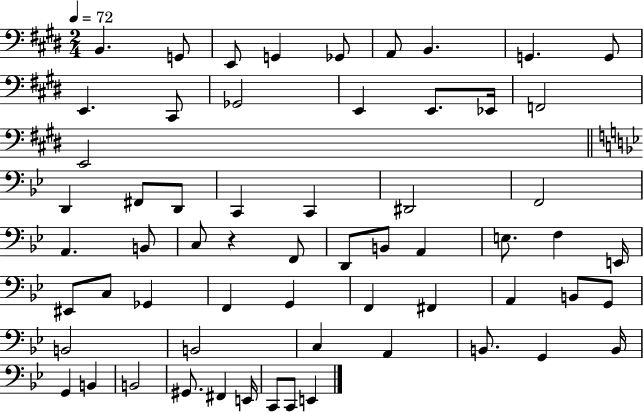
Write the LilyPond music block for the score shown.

{
  \clef bass
  \numericTimeSignature
  \time 2/4
  \key e \major
  \tempo 4 = 72
  b,4. g,8 | e,8 g,4 ges,8 | a,8 b,4. | g,4. g,8 | \break e,4. cis,8 | ges,2 | e,4 e,8. ees,16 | f,2 | \break e,2 | \bar "||" \break \key bes \major d,4 fis,8 d,8 | c,4 c,4 | dis,2 | f,2 | \break a,4. b,8 | c8 r4 f,8 | d,8 b,8 a,4 | e8. f4 e,16 | \break eis,8 c8 ges,4 | f,4 g,4 | f,4 fis,4 | a,4 b,8 g,8 | \break b,2 | b,2 | c4 a,4 | b,8. g,4 b,16 | \break g,4 b,4 | b,2 | gis,8. fis,4 e,16 | c,8 c,8 e,4 | \break \bar "|."
}